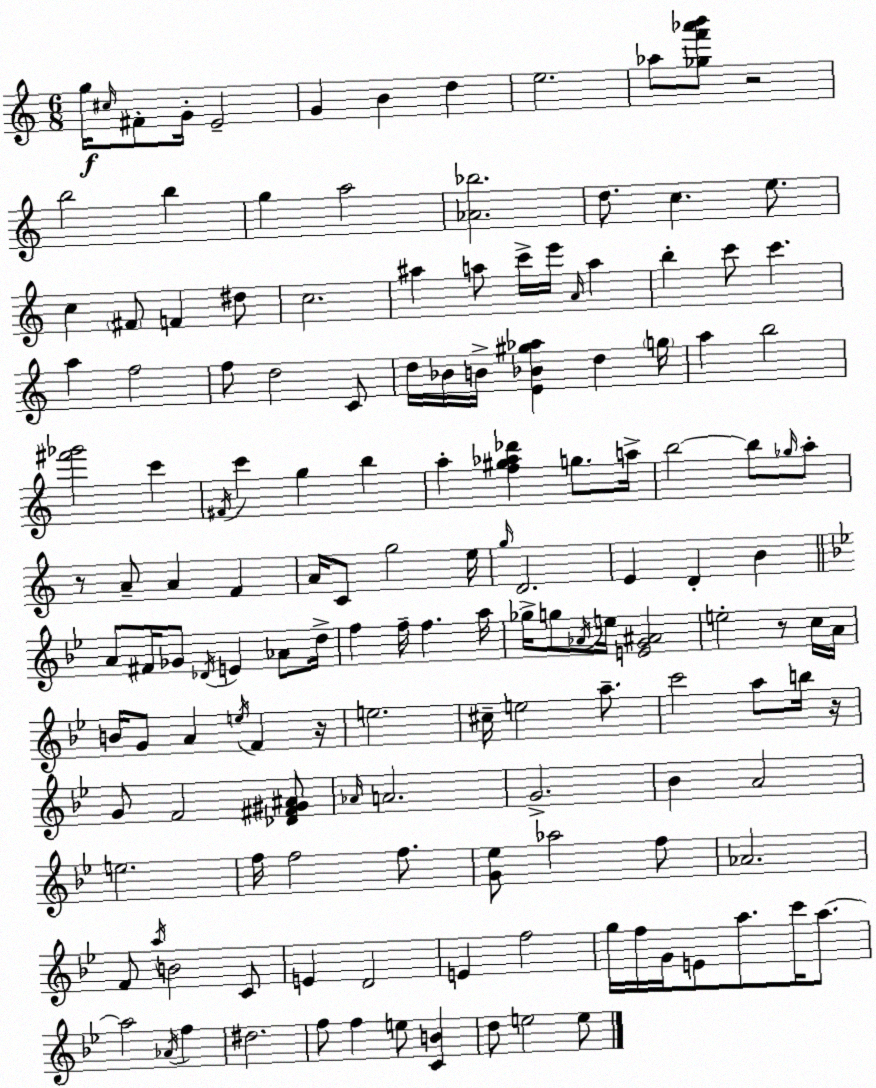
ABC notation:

X:1
T:
M:6/8
L:1/8
K:C
!f!g/2 {^c/2} .^F .G/2 !tenuto!E4 | G2 B2 d2 | e6 | _a [_gf'_a'b'] z4 |
b4 b2 | g2 a4 | [_A_b]6 | d3/2 c3 e3/2 |
c2 ^F =F2 ^d | c6 | ^a2 =a !accent!c'/2 e'/2 {=A/2} =a2 | .b2 c' c'3 |
a2 f4 | f d4 C | d/2 _B/2 !accent!=B/2 [E_B^g_a]2 d2 =g/2 | a2 b4 |
[^f'_g']4 c'2 | {/^F/2} c'2 g2 b2 | .a2 [f^g_a_d']2 =g3/2 !accent!=a/2 | b4- b {_g/2} .a |
z !tenuto!A A2 F2 | A/2 C g4 e/2 | {g/2} D6 | E2 .D2 B2 ||
K:Bb
A ^F/2 _G {/_D/2} =E2 _A !accent!=d/2 | f2 !tenuto!f/2 f3 a/2 | !accent!_g/2 =g {/_A/2} =e/2 [=E=G^A]4 | .=e4 z c/2 A/2 |
=B/2 G A2 {/=e/2} F2 z/2 | =e6 | !tenuto!^c/2 =e4 !tenuto!a3/2 | c'4 a =b/2 z/2 |
G F4 [_D^F^G^A] | {_A/2} =A6 | !accent!G6 | B2 A4 |
=e6 | f/2 f4 f3/2 | [Ge] _a4 f | _A6 |
F {/a/2} =B4 C | =E2 D4 | =E2 f4 | g/2 f/2 G/2 =E a3/2 c'/2 a3/2- |
a4 {/_A/2} f2 | ^d6 | f f2 =e [C=B]2 | d =e4 =e |]